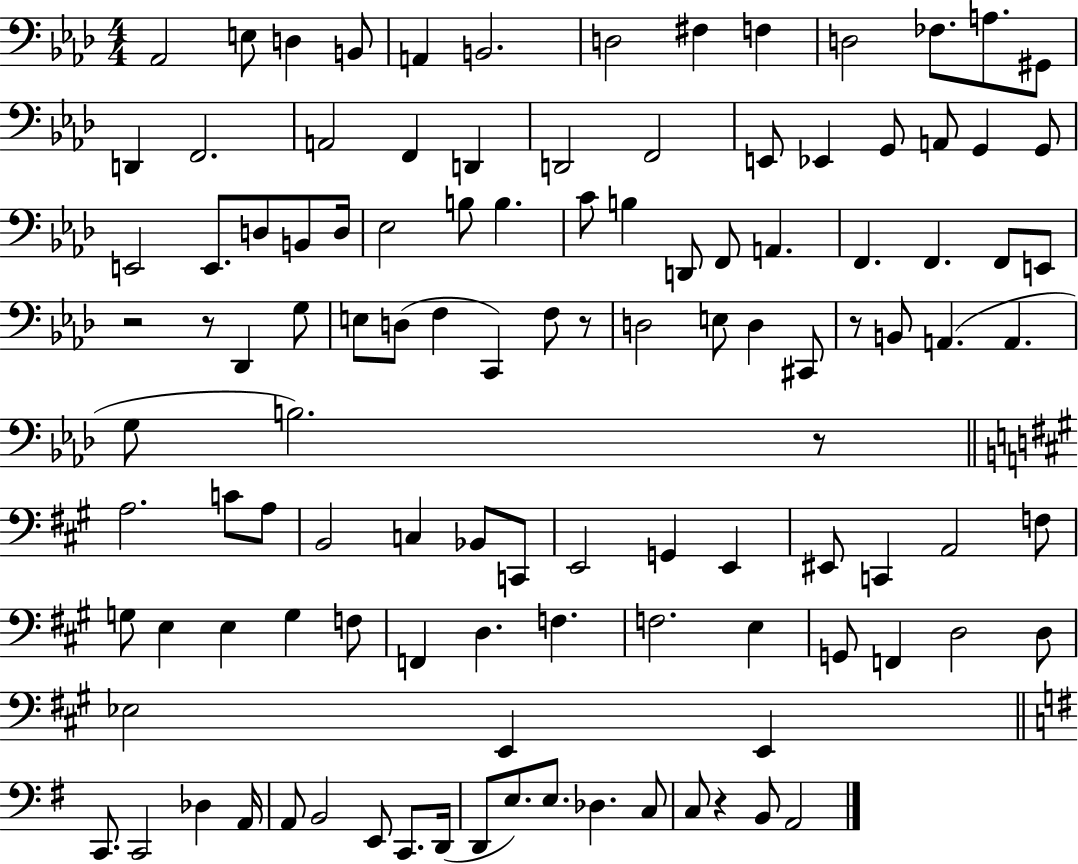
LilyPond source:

{
  \clef bass
  \numericTimeSignature
  \time 4/4
  \key aes \major
  aes,2 e8 d4 b,8 | a,4 b,2. | d2 fis4 f4 | d2 fes8. a8. gis,8 | \break d,4 f,2. | a,2 f,4 d,4 | d,2 f,2 | e,8 ees,4 g,8 a,8 g,4 g,8 | \break e,2 e,8. d8 b,8 d16 | ees2 b8 b4. | c'8 b4 d,8 f,8 a,4. | f,4. f,4. f,8 e,8 | \break r2 r8 des,4 g8 | e8 d8( f4 c,4) f8 r8 | d2 e8 d4 cis,8 | r8 b,8 a,4.( a,4. | \break g8 b2.) r8 | \bar "||" \break \key a \major a2. c'8 a8 | b,2 c4 bes,8 c,8 | e,2 g,4 e,4 | eis,8 c,4 a,2 f8 | \break g8 e4 e4 g4 f8 | f,4 d4. f4. | f2. e4 | g,8 f,4 d2 d8 | \break ees2 e,4 e,4 | \bar "||" \break \key g \major c,8. c,2 des4 a,16 | a,8 b,2 e,8 c,8. d,16( | d,8 e8.) e8. des4. c8 | c8 r4 b,8 a,2 | \break \bar "|."
}